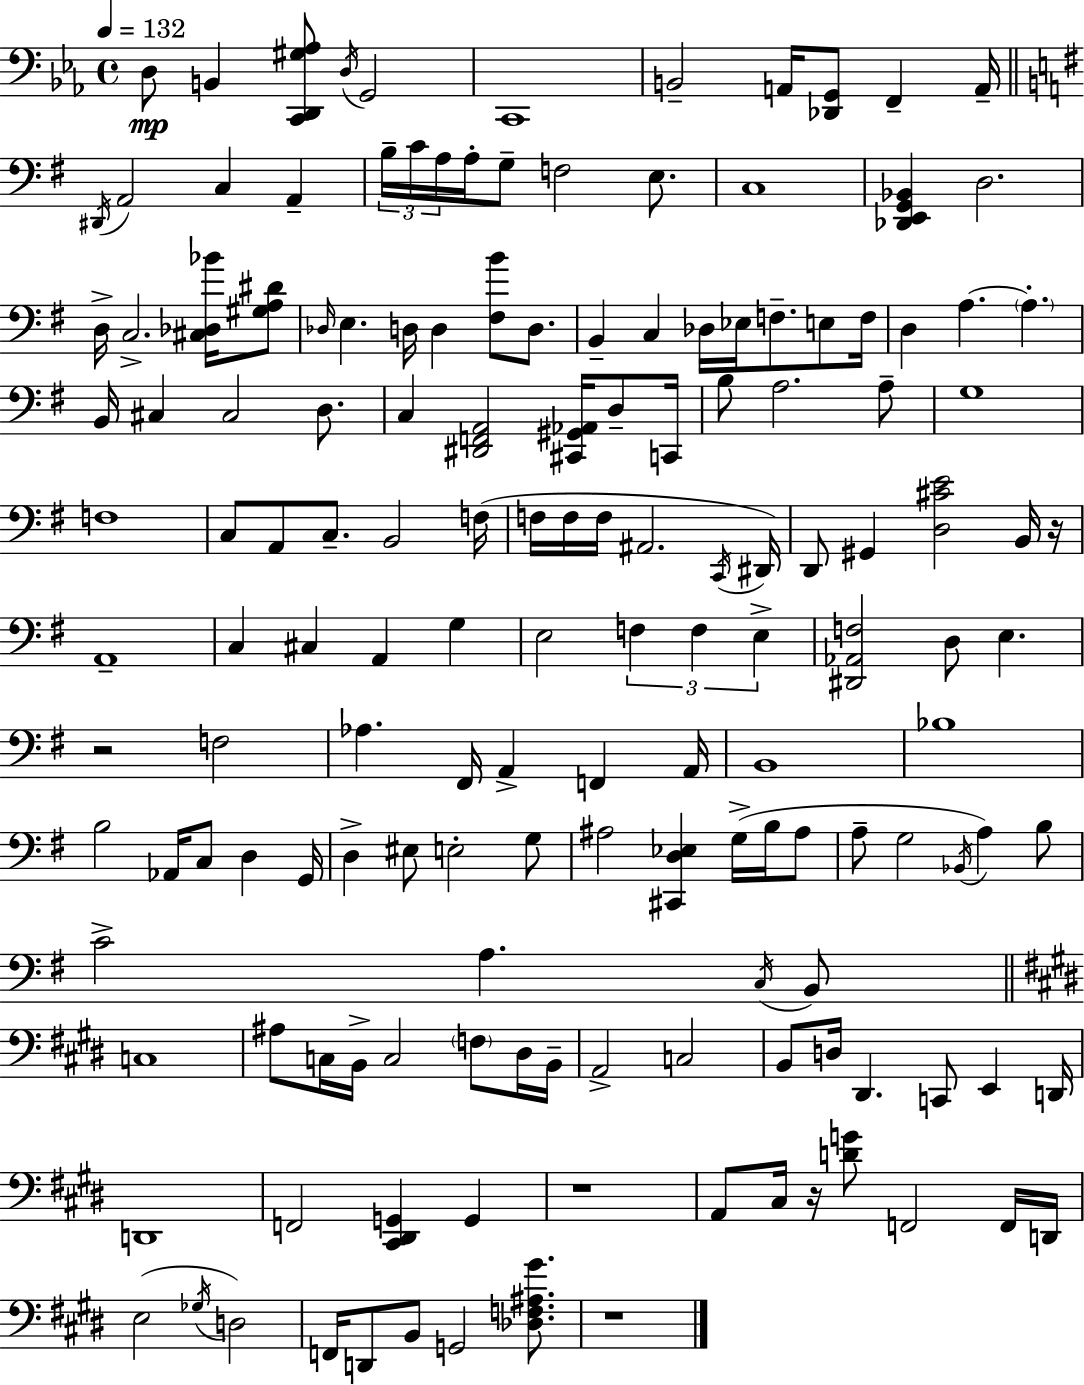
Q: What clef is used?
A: bass